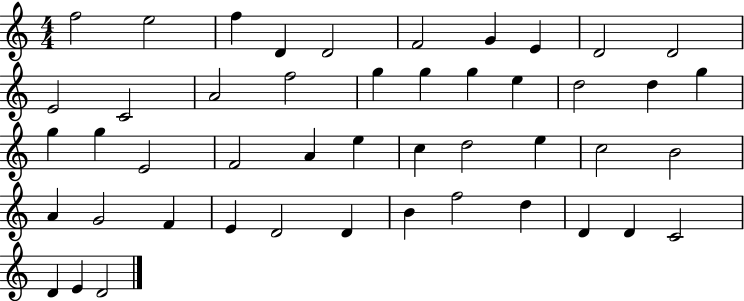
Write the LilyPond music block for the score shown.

{
  \clef treble
  \numericTimeSignature
  \time 4/4
  \key c \major
  f''2 e''2 | f''4 d'4 d'2 | f'2 g'4 e'4 | d'2 d'2 | \break e'2 c'2 | a'2 f''2 | g''4 g''4 g''4 e''4 | d''2 d''4 g''4 | \break g''4 g''4 e'2 | f'2 a'4 e''4 | c''4 d''2 e''4 | c''2 b'2 | \break a'4 g'2 f'4 | e'4 d'2 d'4 | b'4 f''2 d''4 | d'4 d'4 c'2 | \break d'4 e'4 d'2 | \bar "|."
}